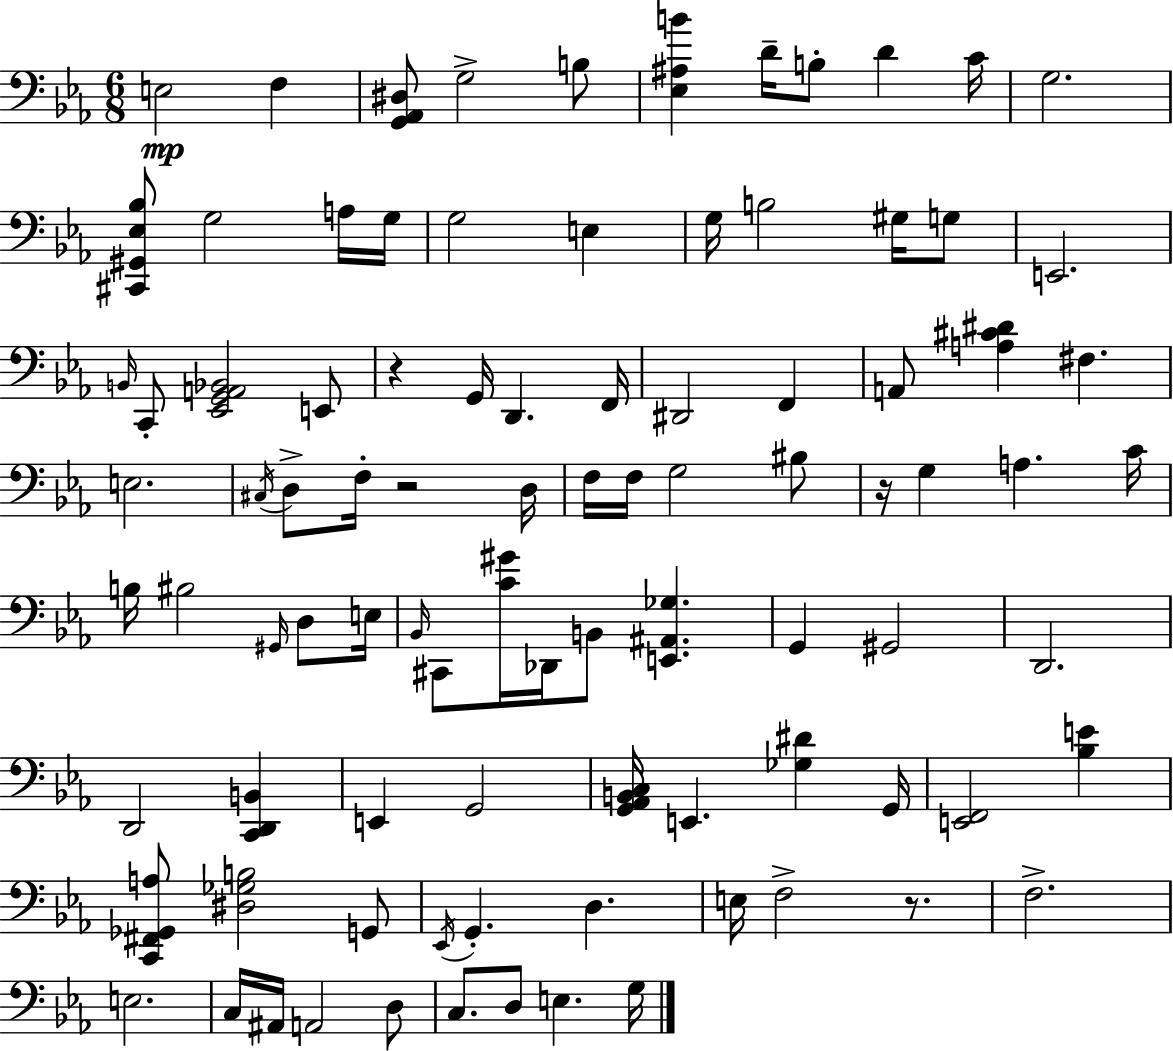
E3/h F3/q [G2,Ab2,D#3]/e G3/h B3/e [Eb3,A#3,B4]/q D4/s B3/e D4/q C4/s G3/h. [C#2,G#2,Eb3,Bb3]/e G3/h A3/s G3/s G3/h E3/q G3/s B3/h G#3/s G3/e E2/h. {B2/s} C2/e [Eb2,G2,A2,Bb2]/h E2/e R/q G2/s D2/q. F2/s D#2/h F2/q A2/e [A3,C#4,D#4]/q F#3/q. E3/h. {C#3/s} D3/e F3/s R/h D3/s F3/s F3/s G3/h B#3/e R/s G3/q A3/q. C4/s B3/s B#3/h {G#2/s} D3/e E3/s {Bb2/s} C#2/e [C4,G#4]/s Db2/s B2/e [E2,A#2,Gb3]/q. G2/q G#2/h D2/h. D2/h [C2,D2,B2]/q E2/q G2/h [G2,Ab2,B2,C3]/s E2/q. [Gb3,D#4]/q G2/s [E2,F2]/h [Bb3,E4]/q [C2,F#2,Gb2,A3]/e [D#3,Gb3,B3]/h G2/e {Eb2/s} G2/q. D3/q. E3/s F3/h R/e. F3/h. E3/h. C3/s A#2/s A2/h D3/e C3/e. D3/e E3/q. G3/s